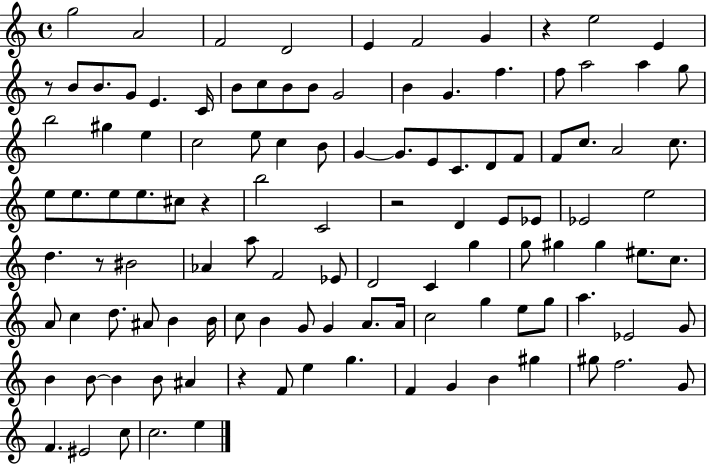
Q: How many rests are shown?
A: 6